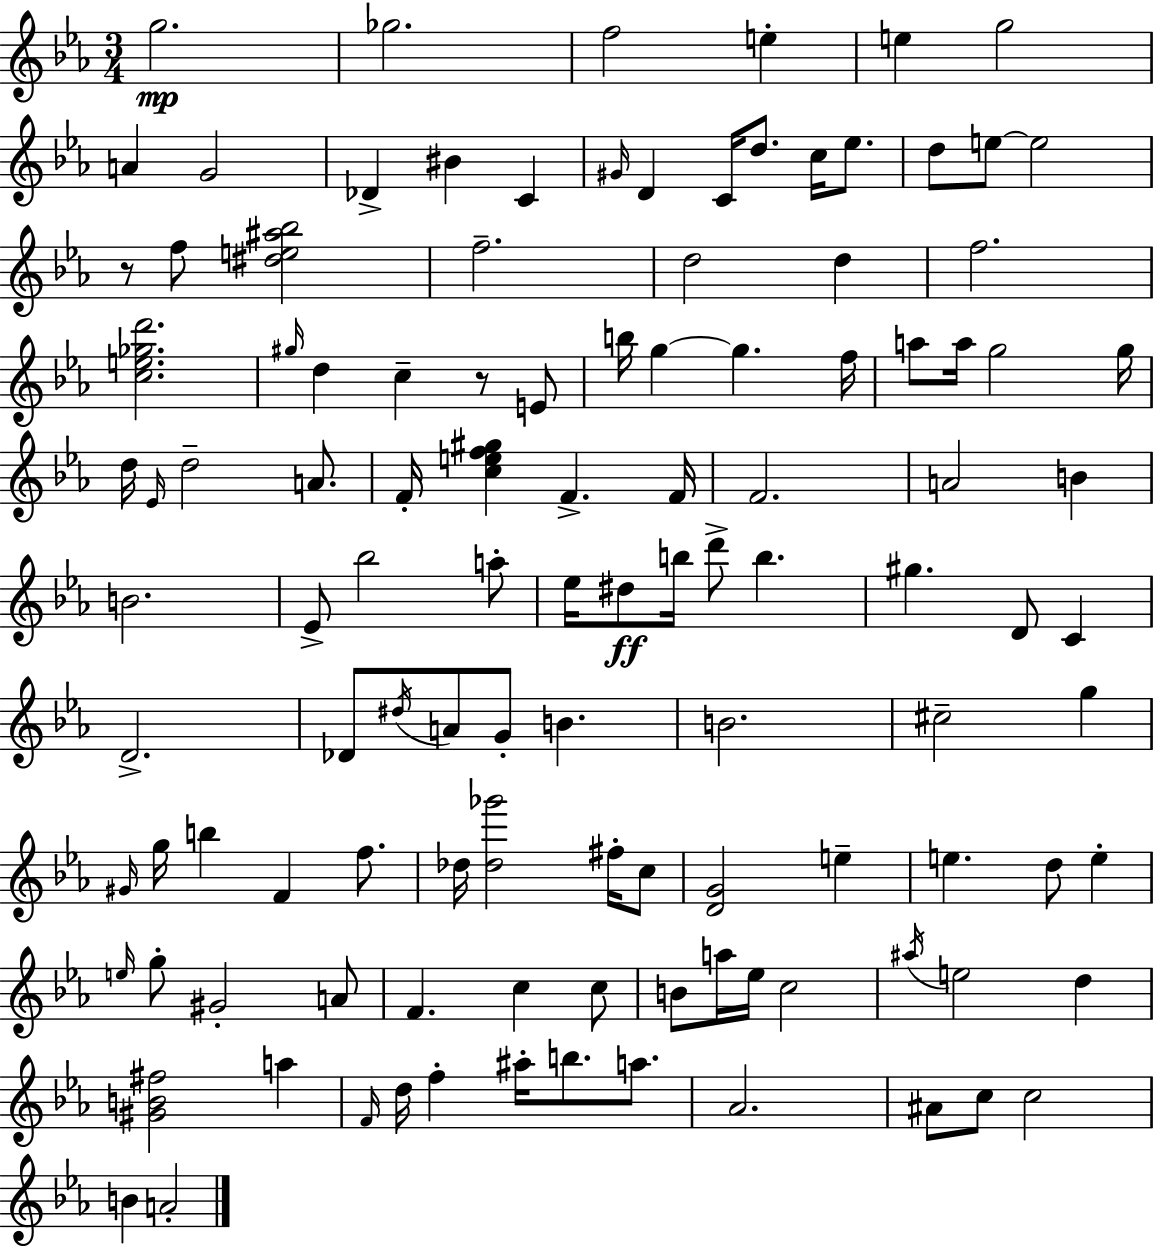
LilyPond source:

{
  \clef treble
  \numericTimeSignature
  \time 3/4
  \key c \minor
  g''2.\mp | ges''2. | f''2 e''4-. | e''4 g''2 | \break a'4 g'2 | des'4-> bis'4 c'4 | \grace { gis'16 } d'4 c'16 d''8. c''16 ees''8. | d''8 e''8~ e''2 | \break r8 f''8 <dis'' e'' ais'' bes''>2 | f''2.-- | d''2 d''4 | f''2. | \break <c'' e'' ges'' d'''>2. | \grace { gis''16 } d''4 c''4-- r8 e'8 | b''16 g''4~ g''4. f''16 | a''8 a''16 g''2 g''16 | \break d''16 \grace { ees'16 } d''2-- a'8. | f'16-. <c'' e'' f'' gis''>4 f'4.-> f'16 | f'2. | a'2 b'4 | \break b'2. | ees'8-> bes''2 a''8-. | ees''16 dis''8\ff b''16 d'''8-> b''4. | gis''4. d'8 c'4 | \break d'2.-> | des'8 \acciaccatura { dis''16 } a'8 g'8-. b'4. | b'2. | cis''2-- g''4 | \break \grace { gis'16 } g''16 b''4 f'4 f''8. | des''16 <des'' ges'''>2 fis''16-. c''8 | <d' g'>2 e''4-- | e''4. d''8 e''4-. | \break \grace { e''16 } g''8-. gis'2-. a'8 | f'4. c''4 c''8 | b'8 a''16 ees''16 c''2 | \acciaccatura { ais''16 } e''2 d''4 | \break <gis' b' fis''>2 a''4 | \grace { f'16 } d''16 f''4-. ais''16-. b''8. a''8. | aes'2. | ais'8 c''8 c''2 | \break b'4 a'2-. | \bar "|."
}